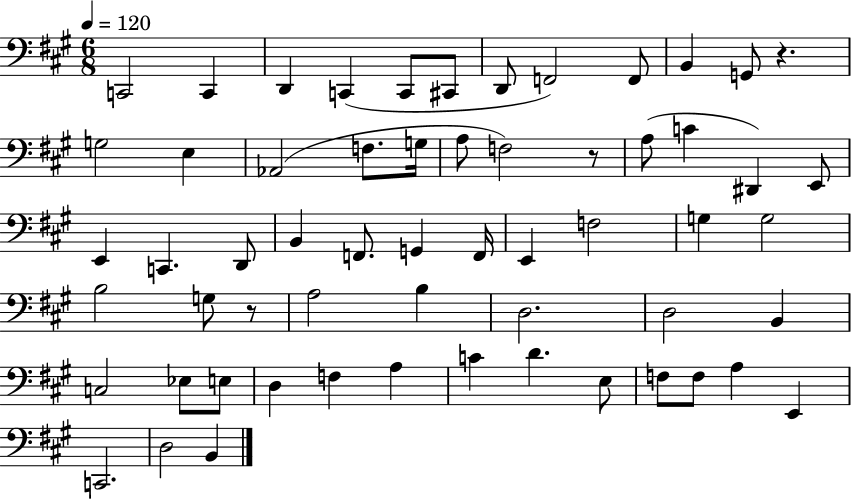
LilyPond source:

{
  \clef bass
  \numericTimeSignature
  \time 6/8
  \key a \major
  \tempo 4 = 120
  c,2 c,4 | d,4 c,4( c,8 cis,8 | d,8 f,2) f,8 | b,4 g,8 r4. | \break g2 e4 | aes,2( f8. g16 | a8 f2) r8 | a8( c'4 dis,4) e,8 | \break e,4 c,4. d,8 | b,4 f,8. g,4 f,16 | e,4 f2 | g4 g2 | \break b2 g8 r8 | a2 b4 | d2. | d2 b,4 | \break c2 ees8 e8 | d4 f4 a4 | c'4 d'4. e8 | f8 f8 a4 e,4 | \break c,2. | d2 b,4 | \bar "|."
}